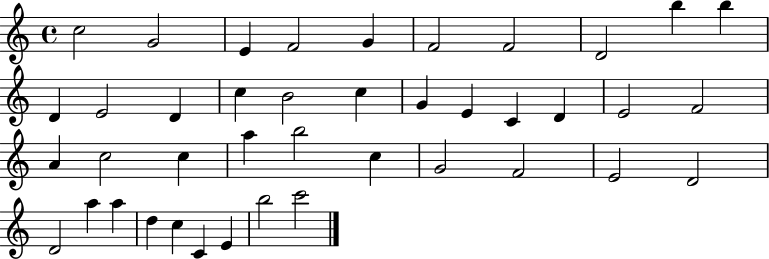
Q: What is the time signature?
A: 4/4